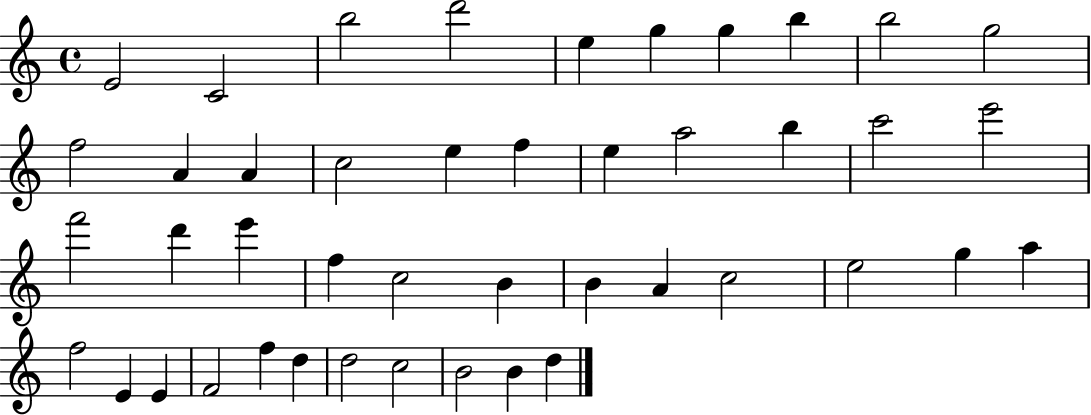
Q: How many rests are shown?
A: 0